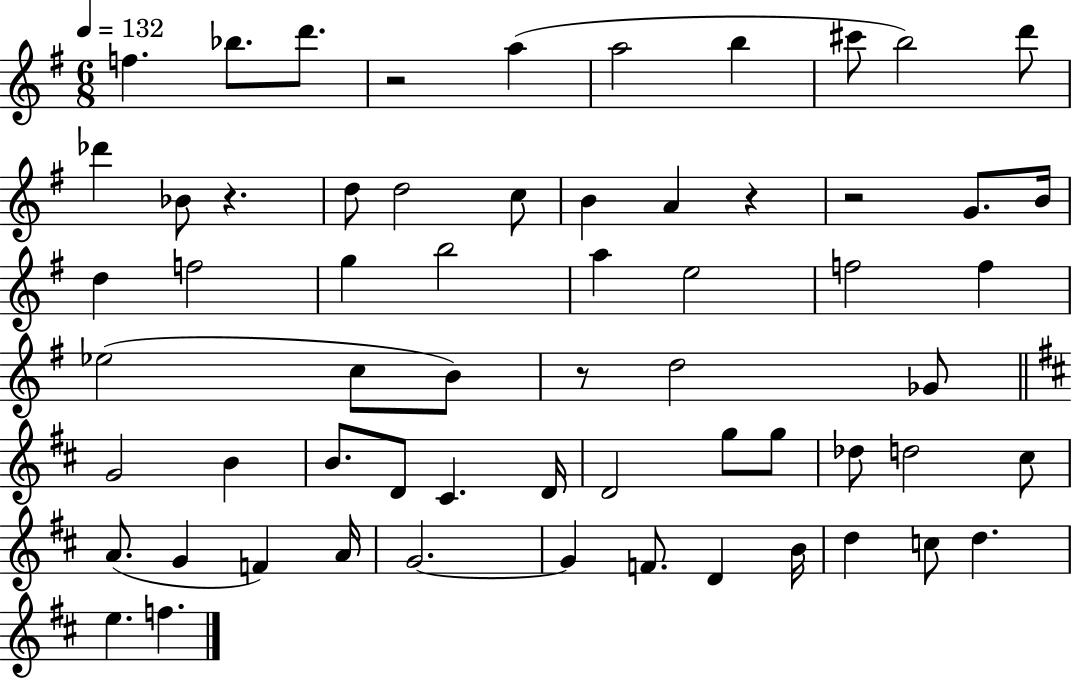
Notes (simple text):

F5/q. Bb5/e. D6/e. R/h A5/q A5/h B5/q C#6/e B5/h D6/e Db6/q Bb4/e R/q. D5/e D5/h C5/e B4/q A4/q R/q R/h G4/e. B4/s D5/q F5/h G5/q B5/h A5/q E5/h F5/h F5/q Eb5/h C5/e B4/e R/e D5/h Gb4/e G4/h B4/q B4/e. D4/e C#4/q. D4/s D4/h G5/e G5/e Db5/e D5/h C#5/e A4/e. G4/q F4/q A4/s G4/h. G4/q F4/e. D4/q B4/s D5/q C5/e D5/q. E5/q. F5/q.